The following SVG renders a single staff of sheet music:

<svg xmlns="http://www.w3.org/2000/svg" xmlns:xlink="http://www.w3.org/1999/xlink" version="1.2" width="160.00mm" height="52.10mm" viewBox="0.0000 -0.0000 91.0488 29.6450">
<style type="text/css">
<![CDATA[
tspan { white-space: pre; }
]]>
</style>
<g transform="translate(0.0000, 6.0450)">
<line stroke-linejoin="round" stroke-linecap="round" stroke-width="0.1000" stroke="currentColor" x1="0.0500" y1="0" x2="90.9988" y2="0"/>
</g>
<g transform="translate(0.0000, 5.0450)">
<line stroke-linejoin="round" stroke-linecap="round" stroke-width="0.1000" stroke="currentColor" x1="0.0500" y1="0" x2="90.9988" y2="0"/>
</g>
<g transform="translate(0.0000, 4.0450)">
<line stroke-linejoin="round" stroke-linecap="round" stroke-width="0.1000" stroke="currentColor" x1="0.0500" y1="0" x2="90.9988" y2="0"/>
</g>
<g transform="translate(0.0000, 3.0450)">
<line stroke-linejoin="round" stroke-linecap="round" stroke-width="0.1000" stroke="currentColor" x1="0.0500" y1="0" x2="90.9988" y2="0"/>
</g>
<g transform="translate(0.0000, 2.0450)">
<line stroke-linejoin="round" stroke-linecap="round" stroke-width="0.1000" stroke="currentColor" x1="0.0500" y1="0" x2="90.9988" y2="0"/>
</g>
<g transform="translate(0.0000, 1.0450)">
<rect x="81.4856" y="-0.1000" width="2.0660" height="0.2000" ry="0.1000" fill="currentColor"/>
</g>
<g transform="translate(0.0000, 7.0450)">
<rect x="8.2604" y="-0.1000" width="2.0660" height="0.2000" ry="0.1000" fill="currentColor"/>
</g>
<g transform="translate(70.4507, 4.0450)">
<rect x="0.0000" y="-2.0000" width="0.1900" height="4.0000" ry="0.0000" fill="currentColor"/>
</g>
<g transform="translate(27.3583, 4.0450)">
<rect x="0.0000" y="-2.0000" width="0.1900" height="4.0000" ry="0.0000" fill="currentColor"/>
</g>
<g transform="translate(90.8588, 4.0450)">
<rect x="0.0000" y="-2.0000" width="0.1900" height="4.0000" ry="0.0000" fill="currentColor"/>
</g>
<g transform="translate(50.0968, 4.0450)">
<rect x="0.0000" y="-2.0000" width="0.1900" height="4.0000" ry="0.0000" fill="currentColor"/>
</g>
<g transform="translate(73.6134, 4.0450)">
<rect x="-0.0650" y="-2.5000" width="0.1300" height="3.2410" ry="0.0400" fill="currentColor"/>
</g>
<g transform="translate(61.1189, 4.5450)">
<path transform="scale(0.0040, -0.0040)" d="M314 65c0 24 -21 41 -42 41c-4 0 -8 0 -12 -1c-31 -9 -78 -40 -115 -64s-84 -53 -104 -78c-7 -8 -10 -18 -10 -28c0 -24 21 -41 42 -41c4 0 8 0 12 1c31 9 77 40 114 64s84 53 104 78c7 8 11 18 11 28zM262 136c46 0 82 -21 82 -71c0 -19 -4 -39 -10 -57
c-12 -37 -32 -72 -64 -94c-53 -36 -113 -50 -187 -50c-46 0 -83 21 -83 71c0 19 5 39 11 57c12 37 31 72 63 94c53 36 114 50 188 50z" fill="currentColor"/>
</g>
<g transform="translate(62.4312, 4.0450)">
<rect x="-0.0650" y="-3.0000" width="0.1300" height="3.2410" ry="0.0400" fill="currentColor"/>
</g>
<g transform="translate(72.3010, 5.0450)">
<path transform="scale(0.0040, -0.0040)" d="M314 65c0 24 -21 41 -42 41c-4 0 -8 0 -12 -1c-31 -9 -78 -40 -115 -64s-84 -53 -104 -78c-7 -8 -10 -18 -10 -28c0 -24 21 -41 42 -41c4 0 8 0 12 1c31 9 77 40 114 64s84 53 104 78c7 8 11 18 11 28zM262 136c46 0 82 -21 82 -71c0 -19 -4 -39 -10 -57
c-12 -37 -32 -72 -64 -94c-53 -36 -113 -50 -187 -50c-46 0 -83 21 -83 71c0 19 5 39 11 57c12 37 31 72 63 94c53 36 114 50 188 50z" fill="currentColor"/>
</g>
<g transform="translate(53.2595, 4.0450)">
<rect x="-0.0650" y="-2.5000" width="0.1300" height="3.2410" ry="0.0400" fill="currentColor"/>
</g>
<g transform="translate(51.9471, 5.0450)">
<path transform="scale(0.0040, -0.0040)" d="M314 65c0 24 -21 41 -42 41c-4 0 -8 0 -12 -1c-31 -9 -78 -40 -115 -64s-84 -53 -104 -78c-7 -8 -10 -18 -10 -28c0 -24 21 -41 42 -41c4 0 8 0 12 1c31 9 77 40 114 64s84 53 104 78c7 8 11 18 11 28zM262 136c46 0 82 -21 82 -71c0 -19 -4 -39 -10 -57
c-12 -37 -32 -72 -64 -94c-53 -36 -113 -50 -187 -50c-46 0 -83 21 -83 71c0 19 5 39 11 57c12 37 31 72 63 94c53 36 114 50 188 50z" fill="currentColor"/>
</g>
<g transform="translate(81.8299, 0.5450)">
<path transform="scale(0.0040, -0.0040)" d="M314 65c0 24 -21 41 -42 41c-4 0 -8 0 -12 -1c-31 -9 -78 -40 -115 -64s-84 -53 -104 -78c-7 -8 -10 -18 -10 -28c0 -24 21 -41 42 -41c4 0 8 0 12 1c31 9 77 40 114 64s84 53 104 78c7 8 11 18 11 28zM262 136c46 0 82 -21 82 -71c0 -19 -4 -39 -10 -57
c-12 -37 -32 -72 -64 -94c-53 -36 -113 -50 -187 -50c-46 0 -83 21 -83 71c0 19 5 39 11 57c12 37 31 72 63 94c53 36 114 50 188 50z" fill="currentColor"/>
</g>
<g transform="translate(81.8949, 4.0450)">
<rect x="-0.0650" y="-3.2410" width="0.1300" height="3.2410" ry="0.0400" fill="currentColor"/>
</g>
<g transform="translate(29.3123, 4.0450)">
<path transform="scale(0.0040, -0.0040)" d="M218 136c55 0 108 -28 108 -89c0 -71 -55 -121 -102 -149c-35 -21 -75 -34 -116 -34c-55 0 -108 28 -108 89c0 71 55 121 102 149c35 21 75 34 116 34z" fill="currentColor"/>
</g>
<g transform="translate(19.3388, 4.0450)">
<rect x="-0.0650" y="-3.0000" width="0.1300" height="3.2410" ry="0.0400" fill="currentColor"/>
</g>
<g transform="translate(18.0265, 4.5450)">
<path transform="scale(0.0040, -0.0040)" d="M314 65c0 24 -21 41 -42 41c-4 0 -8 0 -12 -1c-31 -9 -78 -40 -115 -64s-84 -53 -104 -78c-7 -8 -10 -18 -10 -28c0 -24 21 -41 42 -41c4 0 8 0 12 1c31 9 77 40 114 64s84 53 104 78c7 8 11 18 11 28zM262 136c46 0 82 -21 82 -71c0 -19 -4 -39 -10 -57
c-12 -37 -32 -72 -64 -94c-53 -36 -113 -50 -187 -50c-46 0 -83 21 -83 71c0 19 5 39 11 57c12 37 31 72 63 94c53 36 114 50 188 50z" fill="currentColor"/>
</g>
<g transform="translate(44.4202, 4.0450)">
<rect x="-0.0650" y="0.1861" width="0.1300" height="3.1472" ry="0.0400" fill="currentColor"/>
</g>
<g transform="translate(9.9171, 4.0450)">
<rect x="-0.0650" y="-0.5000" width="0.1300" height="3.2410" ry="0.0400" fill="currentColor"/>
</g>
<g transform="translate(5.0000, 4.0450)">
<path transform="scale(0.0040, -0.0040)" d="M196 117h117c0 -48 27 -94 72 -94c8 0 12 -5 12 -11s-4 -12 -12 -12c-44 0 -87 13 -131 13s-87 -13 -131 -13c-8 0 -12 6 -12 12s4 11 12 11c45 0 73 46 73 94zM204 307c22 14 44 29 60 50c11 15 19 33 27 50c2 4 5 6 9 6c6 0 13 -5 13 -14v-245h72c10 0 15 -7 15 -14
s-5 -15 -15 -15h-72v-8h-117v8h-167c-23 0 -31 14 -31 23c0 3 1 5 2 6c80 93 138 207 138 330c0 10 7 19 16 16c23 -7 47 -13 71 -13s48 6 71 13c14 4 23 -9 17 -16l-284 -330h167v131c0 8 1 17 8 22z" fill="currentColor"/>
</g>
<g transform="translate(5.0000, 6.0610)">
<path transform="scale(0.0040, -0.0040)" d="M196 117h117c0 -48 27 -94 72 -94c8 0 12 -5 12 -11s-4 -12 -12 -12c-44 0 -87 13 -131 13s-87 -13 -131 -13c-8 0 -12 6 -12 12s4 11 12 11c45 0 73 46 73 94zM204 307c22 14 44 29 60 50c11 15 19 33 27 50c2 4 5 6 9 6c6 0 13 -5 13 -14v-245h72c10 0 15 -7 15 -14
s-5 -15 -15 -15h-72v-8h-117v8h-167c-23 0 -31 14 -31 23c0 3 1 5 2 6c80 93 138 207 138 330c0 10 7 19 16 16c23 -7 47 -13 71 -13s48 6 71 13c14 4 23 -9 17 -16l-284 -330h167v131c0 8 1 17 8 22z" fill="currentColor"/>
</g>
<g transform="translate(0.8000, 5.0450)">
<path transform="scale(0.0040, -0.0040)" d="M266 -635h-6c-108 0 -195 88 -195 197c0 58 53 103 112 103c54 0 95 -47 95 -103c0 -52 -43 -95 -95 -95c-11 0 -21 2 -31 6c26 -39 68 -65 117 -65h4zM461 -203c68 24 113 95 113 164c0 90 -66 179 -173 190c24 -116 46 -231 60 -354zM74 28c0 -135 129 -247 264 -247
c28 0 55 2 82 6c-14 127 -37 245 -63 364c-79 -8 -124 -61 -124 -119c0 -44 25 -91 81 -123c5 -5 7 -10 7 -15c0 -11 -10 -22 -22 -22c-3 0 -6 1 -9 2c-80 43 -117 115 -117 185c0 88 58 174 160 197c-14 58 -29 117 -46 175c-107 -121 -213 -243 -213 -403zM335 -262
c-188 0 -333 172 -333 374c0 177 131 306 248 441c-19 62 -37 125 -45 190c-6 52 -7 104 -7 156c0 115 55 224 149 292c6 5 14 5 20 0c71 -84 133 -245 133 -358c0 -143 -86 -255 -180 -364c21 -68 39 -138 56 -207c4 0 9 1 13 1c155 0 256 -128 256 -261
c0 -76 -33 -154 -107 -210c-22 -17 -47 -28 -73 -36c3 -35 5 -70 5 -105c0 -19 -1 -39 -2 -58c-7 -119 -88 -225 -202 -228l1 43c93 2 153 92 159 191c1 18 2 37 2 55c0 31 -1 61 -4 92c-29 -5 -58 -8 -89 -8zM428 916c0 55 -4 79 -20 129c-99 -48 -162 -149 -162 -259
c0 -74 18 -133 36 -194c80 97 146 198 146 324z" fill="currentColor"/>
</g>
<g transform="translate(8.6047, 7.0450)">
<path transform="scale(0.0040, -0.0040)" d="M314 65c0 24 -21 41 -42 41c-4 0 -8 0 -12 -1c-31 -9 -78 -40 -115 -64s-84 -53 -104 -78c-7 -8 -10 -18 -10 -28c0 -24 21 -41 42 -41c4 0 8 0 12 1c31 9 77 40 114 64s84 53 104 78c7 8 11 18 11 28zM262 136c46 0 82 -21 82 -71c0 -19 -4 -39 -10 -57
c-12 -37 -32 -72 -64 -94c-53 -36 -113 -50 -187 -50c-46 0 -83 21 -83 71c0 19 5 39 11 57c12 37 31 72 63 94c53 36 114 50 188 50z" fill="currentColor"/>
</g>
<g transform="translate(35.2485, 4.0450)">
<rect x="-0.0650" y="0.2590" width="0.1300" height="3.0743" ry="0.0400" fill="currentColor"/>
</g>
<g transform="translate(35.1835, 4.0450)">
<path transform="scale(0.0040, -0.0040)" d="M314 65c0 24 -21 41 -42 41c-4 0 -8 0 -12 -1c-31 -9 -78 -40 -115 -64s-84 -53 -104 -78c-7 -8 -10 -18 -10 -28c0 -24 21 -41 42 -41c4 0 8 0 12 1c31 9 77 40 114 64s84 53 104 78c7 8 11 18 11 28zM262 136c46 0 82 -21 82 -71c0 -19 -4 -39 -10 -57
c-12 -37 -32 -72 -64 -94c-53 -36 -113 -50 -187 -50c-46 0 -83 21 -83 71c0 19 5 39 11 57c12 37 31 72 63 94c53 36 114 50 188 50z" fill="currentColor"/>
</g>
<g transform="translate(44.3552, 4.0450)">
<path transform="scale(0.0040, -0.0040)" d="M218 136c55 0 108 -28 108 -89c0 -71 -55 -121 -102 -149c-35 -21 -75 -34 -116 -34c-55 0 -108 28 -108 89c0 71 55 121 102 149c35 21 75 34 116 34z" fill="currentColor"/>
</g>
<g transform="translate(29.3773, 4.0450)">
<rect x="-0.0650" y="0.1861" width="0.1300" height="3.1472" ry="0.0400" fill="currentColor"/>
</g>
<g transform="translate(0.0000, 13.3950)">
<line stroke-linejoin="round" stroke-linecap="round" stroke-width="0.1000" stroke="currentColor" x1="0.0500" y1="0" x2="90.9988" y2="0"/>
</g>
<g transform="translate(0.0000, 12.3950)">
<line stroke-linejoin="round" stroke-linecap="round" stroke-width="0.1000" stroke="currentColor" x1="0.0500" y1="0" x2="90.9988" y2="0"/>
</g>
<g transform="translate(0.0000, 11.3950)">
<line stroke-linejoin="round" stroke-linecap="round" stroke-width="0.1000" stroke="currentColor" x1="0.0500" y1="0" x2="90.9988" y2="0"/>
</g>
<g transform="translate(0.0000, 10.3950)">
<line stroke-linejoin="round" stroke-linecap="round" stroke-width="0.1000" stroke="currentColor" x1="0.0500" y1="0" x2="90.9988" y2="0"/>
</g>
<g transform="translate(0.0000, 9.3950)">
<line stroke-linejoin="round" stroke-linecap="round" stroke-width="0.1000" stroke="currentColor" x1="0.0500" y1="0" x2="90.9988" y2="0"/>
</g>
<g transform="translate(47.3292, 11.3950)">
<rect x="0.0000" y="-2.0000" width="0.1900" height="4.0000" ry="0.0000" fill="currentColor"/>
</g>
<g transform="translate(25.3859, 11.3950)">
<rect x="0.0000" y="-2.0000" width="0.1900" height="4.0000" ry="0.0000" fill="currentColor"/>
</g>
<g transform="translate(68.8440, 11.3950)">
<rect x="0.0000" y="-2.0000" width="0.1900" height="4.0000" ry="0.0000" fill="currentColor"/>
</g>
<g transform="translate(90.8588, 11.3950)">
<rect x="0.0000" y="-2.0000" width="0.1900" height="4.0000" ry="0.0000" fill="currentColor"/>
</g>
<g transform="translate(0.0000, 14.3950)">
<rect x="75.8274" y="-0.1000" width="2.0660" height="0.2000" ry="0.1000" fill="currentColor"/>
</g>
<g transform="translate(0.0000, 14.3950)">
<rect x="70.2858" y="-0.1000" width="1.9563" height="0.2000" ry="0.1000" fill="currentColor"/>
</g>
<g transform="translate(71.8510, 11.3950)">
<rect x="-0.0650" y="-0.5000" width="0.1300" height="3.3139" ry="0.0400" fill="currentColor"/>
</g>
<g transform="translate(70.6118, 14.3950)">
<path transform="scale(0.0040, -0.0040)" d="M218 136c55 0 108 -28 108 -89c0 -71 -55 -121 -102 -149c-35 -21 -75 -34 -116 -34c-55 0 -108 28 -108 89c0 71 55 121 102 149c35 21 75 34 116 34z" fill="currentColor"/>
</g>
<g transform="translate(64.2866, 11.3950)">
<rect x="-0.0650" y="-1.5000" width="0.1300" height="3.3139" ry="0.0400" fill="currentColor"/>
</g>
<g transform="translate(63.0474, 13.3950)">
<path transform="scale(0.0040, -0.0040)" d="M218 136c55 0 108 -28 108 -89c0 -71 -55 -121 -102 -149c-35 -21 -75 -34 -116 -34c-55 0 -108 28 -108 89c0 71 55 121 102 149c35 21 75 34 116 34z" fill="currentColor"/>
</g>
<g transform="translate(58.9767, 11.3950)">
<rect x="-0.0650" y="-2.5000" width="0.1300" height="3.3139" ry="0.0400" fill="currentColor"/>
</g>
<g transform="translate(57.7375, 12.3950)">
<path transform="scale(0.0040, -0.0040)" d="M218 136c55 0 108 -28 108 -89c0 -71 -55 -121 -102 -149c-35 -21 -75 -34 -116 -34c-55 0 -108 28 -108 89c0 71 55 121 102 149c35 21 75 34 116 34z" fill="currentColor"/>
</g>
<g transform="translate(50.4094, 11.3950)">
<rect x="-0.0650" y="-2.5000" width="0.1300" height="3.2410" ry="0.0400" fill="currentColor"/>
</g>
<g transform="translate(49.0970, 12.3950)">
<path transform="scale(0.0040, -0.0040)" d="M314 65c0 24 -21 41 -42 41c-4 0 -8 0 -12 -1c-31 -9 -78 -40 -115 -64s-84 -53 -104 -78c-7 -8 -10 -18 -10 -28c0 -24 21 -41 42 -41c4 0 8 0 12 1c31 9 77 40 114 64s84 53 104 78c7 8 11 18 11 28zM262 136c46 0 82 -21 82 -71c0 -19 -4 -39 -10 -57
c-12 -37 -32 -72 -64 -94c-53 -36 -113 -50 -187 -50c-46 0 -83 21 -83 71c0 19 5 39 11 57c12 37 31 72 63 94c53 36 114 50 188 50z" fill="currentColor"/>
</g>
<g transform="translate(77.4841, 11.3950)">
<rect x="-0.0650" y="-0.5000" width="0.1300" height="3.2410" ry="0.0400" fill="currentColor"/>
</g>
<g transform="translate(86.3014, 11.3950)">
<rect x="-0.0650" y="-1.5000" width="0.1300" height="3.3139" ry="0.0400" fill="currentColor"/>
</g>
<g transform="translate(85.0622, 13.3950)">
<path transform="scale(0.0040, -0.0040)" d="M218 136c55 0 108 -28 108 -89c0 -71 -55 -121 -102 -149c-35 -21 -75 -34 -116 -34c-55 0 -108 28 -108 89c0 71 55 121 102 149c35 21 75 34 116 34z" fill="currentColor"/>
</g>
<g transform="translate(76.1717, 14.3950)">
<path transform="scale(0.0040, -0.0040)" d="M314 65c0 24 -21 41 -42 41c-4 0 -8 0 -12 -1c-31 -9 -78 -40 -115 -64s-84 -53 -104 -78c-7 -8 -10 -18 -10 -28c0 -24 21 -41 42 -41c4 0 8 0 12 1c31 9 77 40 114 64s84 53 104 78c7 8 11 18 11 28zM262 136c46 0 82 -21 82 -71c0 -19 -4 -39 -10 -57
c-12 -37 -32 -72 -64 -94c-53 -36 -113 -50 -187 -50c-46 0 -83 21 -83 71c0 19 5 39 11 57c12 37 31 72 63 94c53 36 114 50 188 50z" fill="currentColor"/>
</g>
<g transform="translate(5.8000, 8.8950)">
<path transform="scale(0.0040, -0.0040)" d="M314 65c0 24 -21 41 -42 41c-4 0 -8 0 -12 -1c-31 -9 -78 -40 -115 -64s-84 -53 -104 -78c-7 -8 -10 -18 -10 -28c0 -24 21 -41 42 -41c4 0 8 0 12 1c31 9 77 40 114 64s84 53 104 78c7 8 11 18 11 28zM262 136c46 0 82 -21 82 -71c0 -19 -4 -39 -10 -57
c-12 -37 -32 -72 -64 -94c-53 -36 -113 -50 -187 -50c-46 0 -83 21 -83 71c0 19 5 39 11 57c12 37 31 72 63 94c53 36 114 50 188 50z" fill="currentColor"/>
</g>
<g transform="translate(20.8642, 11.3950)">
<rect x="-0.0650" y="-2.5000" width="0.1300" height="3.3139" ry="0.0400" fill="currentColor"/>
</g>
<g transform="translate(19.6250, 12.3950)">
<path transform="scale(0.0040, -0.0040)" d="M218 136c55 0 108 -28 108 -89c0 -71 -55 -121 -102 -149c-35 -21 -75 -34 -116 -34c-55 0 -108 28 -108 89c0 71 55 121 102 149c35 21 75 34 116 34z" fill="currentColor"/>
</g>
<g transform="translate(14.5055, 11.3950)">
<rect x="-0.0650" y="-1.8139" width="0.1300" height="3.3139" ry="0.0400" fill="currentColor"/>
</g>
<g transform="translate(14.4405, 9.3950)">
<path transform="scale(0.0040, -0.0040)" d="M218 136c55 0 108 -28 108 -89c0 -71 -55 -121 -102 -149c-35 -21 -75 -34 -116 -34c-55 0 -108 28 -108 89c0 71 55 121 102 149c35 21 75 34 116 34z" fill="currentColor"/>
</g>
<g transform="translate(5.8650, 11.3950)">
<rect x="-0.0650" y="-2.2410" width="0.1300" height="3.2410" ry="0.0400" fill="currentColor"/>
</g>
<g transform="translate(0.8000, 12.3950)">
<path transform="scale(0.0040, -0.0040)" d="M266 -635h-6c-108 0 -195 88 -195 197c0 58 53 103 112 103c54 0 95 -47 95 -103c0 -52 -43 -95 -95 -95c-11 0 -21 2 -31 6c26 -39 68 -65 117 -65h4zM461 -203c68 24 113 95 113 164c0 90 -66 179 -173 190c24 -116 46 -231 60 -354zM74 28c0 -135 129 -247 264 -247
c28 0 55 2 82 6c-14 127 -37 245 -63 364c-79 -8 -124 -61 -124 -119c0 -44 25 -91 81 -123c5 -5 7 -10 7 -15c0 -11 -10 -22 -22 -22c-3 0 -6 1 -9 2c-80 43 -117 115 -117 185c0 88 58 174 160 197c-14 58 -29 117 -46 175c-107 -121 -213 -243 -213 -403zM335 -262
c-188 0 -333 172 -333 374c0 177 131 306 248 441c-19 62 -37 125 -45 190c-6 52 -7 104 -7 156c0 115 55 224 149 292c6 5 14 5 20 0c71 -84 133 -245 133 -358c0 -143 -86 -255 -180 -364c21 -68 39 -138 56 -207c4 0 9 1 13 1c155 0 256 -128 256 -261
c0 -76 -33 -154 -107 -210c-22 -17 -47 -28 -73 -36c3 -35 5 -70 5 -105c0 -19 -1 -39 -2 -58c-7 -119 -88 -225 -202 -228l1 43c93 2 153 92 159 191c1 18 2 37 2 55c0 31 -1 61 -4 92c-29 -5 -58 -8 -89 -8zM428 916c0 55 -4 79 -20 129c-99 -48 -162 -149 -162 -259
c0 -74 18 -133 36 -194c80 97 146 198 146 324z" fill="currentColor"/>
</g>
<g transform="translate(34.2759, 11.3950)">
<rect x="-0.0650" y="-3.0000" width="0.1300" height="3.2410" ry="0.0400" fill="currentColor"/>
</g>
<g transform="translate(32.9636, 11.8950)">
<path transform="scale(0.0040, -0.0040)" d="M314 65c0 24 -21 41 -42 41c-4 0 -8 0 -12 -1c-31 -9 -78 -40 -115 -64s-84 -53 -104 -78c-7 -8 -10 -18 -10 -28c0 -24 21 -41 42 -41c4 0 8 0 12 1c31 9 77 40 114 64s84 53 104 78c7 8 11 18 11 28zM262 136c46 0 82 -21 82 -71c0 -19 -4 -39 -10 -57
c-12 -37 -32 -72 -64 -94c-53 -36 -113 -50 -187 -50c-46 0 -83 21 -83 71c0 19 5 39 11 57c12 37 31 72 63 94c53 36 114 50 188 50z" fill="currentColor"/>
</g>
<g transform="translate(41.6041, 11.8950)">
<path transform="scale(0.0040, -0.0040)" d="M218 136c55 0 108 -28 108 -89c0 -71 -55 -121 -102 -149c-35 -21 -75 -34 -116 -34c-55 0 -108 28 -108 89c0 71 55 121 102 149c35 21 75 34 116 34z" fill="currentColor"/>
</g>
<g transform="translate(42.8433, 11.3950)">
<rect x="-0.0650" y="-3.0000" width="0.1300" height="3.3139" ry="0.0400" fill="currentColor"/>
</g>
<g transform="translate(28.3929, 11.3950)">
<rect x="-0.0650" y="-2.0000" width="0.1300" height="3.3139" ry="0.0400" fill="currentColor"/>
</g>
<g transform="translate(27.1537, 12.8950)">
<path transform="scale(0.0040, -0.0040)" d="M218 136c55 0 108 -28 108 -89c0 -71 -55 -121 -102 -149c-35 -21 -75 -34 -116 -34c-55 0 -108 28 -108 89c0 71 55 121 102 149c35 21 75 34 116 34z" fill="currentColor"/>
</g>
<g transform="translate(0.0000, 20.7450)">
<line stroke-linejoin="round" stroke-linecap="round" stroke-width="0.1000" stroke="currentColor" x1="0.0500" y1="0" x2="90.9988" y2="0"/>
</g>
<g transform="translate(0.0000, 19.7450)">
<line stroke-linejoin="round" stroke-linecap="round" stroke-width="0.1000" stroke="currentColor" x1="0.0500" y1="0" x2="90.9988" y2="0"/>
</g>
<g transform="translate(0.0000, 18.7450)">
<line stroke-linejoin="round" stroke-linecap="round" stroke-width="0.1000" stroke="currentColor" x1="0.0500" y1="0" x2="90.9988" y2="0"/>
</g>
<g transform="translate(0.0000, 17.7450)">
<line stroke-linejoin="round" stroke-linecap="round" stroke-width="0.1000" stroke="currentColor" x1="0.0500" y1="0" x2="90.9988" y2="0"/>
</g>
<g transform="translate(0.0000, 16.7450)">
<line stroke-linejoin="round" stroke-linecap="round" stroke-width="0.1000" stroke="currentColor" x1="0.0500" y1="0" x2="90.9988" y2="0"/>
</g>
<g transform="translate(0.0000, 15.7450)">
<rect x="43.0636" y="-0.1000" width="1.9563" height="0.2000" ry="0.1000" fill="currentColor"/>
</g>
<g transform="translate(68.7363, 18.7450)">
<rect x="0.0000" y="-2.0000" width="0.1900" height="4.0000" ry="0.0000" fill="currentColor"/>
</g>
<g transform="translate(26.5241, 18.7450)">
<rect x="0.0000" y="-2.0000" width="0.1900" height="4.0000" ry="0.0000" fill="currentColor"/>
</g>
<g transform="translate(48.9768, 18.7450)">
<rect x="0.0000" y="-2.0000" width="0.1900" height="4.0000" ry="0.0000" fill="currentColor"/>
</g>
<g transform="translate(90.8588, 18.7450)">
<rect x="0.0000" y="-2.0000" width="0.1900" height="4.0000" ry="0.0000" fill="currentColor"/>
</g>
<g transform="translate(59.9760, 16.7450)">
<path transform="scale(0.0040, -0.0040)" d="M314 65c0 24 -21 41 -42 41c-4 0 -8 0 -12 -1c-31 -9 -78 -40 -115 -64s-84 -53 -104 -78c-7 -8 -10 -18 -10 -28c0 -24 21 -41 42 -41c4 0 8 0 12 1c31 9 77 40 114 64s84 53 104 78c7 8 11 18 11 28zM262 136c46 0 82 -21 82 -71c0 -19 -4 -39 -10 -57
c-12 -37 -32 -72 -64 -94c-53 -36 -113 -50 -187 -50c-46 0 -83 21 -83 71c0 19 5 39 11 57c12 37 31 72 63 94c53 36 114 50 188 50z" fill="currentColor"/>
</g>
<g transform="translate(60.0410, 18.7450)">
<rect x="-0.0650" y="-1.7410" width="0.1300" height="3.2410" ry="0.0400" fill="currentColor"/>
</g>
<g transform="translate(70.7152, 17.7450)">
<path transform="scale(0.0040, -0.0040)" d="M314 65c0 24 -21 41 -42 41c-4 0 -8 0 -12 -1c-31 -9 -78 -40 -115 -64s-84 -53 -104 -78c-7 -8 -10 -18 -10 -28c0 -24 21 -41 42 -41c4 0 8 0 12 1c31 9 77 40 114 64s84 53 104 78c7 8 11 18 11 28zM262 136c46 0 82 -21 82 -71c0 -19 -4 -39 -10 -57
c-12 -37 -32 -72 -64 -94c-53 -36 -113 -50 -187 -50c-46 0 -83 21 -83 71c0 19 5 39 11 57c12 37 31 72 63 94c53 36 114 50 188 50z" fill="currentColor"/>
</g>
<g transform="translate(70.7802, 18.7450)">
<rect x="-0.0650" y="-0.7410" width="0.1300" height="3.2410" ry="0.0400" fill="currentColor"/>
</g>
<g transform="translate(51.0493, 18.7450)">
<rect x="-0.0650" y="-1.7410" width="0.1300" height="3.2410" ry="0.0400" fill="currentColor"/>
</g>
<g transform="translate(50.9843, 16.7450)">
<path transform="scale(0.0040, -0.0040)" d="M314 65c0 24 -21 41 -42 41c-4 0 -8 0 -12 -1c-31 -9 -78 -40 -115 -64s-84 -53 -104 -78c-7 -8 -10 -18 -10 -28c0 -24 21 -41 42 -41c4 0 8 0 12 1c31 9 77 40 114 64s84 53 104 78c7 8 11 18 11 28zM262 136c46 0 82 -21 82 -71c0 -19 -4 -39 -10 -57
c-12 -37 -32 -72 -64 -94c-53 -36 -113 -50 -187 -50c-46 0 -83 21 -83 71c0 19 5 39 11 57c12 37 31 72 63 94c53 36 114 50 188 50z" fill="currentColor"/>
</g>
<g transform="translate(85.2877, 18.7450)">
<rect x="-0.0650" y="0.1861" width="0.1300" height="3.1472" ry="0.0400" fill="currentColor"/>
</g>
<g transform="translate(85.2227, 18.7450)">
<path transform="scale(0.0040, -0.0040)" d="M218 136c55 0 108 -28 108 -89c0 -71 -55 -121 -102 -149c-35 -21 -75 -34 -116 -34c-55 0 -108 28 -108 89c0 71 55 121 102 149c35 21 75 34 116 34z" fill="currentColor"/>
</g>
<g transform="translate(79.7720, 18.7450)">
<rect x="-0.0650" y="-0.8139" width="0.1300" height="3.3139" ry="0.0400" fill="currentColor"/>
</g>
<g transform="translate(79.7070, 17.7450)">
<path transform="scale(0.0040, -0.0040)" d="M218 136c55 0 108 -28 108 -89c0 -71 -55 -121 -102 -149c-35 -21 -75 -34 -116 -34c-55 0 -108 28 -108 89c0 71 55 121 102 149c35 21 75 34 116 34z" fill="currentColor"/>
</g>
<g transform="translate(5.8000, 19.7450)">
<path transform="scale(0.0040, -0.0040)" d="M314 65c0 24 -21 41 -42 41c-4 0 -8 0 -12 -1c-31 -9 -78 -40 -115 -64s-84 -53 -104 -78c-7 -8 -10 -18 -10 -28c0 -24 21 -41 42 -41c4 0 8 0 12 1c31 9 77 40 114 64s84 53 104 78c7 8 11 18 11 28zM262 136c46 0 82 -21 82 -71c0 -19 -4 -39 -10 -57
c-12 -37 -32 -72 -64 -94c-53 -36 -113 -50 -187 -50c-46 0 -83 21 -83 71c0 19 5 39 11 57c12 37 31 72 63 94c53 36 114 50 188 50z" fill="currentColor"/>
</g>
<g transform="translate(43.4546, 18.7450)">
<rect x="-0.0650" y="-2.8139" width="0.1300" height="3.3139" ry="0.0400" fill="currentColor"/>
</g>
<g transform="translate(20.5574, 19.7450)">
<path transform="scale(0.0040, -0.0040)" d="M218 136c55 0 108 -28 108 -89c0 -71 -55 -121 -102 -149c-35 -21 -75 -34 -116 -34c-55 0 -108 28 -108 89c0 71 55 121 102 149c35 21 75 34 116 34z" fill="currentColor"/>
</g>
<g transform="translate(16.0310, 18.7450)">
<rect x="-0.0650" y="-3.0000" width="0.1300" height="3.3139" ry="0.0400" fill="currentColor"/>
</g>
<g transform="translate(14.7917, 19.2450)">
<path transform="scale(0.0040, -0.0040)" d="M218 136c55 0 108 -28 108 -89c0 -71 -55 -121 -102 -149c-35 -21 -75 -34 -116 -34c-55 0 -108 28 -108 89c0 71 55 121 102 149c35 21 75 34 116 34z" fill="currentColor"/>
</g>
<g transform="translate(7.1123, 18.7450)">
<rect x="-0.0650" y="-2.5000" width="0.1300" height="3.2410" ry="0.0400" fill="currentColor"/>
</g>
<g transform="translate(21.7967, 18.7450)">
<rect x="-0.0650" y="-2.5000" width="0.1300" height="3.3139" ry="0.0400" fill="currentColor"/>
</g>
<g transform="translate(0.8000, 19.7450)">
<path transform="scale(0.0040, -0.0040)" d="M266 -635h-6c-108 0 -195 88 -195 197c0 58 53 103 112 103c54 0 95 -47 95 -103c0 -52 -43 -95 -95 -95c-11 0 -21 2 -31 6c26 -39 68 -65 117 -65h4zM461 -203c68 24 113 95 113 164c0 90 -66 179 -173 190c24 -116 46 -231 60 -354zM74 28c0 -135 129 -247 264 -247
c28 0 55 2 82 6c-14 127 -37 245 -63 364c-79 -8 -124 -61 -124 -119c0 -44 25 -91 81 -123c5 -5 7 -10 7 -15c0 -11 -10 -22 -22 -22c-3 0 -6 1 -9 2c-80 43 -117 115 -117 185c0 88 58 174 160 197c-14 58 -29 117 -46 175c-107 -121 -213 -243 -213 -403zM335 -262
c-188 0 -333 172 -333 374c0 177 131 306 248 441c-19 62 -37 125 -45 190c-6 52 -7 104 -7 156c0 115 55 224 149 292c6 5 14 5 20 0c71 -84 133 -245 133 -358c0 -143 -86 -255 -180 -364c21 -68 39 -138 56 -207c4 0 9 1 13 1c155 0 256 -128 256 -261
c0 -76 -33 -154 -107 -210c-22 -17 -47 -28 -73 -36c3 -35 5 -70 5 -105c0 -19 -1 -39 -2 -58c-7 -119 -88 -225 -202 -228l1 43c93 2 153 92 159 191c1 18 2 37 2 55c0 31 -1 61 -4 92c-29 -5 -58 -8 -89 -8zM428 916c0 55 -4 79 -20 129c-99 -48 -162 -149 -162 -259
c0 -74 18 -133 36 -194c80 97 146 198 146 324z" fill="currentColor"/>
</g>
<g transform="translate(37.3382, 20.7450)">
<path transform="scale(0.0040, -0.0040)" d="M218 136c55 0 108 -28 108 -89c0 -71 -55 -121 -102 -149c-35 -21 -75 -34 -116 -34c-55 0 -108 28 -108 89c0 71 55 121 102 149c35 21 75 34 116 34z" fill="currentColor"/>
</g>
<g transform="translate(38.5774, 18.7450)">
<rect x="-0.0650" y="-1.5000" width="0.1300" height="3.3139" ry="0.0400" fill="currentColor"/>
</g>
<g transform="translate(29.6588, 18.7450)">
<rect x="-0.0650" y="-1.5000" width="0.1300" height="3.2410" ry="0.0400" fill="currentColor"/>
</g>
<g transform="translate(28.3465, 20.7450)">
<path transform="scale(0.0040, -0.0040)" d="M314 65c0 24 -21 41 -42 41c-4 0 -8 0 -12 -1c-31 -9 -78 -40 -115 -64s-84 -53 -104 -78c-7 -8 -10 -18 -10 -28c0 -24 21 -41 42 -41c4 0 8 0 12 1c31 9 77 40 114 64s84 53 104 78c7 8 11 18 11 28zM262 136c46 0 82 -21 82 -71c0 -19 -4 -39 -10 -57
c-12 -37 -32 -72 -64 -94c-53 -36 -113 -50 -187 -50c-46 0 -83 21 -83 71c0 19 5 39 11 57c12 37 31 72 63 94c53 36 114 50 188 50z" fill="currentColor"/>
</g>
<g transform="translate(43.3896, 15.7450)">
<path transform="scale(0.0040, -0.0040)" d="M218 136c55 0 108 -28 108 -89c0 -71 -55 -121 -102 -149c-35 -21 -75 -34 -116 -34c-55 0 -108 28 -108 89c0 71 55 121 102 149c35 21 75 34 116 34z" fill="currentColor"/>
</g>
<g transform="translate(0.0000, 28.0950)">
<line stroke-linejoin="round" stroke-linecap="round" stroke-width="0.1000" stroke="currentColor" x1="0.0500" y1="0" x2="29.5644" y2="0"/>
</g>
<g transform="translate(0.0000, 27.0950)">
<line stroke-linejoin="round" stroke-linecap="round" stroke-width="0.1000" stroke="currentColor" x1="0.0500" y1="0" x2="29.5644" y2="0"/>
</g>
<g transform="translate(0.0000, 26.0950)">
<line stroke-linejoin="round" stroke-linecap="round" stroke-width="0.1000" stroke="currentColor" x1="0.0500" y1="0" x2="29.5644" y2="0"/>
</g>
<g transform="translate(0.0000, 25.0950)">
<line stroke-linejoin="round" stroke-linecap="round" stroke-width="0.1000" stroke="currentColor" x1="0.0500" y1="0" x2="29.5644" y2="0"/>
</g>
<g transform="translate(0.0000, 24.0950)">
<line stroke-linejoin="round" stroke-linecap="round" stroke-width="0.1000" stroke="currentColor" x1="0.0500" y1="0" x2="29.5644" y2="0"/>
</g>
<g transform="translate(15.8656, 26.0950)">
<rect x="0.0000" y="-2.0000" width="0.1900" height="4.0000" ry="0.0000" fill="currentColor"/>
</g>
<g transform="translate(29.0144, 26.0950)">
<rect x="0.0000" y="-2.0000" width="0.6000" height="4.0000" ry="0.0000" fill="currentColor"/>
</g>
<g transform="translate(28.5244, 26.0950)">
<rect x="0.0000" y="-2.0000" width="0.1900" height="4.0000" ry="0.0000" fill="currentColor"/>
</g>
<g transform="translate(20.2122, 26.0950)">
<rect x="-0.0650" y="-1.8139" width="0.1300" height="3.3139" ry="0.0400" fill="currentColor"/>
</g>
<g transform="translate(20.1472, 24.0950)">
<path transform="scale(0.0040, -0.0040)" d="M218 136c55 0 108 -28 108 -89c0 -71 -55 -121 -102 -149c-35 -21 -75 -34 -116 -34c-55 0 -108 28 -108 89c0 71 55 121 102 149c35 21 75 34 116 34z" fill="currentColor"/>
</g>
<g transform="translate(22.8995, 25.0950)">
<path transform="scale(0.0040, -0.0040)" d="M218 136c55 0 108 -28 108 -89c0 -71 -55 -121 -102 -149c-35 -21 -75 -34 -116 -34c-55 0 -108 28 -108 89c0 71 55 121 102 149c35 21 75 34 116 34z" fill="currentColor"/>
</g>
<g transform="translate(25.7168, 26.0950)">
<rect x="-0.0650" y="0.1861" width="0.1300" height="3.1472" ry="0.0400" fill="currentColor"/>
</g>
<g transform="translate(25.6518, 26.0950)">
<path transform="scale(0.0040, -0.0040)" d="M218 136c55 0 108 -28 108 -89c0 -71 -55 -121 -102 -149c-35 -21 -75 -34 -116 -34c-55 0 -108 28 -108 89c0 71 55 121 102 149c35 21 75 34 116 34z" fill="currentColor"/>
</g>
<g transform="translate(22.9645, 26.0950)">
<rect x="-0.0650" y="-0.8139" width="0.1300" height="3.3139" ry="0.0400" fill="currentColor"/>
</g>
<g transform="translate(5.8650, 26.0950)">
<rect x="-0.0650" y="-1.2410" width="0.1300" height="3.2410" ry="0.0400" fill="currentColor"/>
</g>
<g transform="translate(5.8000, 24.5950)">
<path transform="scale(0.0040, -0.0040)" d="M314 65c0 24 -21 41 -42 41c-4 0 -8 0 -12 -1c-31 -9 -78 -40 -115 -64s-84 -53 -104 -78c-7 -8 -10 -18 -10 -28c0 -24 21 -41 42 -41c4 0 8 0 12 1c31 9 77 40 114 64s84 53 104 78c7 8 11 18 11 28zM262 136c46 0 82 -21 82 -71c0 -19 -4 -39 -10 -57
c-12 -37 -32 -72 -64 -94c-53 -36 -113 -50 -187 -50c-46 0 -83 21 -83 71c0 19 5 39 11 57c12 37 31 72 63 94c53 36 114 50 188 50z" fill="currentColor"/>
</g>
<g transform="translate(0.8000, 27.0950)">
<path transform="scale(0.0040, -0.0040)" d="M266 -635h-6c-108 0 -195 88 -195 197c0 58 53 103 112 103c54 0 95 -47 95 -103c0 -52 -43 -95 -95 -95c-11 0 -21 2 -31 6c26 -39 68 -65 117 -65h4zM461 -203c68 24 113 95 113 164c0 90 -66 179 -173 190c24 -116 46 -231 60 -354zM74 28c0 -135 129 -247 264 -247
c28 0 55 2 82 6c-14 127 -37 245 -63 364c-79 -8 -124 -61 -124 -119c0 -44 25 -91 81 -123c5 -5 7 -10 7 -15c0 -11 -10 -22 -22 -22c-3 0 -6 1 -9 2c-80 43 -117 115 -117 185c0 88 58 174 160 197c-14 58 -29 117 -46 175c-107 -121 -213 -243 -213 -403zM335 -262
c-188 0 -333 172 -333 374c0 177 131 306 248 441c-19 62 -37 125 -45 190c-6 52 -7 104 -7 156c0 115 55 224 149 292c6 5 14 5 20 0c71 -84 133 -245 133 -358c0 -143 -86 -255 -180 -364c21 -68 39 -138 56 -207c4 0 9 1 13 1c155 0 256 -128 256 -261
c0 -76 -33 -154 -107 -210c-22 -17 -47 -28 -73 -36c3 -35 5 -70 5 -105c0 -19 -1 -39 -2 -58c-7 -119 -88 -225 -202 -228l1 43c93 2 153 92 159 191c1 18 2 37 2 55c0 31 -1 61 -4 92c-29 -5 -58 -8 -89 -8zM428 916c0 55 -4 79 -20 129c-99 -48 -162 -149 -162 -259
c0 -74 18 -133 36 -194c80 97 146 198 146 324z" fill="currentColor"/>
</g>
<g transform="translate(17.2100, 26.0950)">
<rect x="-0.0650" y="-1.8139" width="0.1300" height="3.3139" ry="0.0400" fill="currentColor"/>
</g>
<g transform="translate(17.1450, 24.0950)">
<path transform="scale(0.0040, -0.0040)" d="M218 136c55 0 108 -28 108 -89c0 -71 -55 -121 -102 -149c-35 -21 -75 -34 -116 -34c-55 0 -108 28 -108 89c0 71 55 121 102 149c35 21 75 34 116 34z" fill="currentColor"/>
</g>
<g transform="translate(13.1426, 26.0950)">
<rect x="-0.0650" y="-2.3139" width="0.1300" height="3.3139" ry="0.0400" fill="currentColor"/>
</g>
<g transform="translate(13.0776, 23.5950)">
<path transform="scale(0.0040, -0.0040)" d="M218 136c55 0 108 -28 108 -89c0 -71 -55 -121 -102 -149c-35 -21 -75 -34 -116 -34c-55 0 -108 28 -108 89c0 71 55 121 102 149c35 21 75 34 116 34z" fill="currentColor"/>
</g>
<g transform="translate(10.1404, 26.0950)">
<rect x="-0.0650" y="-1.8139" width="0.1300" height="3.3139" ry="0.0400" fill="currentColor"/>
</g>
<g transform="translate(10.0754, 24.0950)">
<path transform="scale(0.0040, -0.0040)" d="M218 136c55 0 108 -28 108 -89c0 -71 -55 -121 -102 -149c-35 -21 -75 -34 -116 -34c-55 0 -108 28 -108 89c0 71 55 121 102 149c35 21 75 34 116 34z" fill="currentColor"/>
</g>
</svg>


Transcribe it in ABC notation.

X:1
T:
M:4/4
L:1/8
K:C
C4 A4 | B2 B4 B2 | G4 A4 | G4 b4 |
g4 f2 G2 | F2 A4 A2 | G4 G2 E2 | C2 C4 E2 |
G4 A2 G2 | E4 E2 a2 | f4 f4 | d4 d2 B2 |
e4 f2 g2 | f2 f2 d2 B2 |]